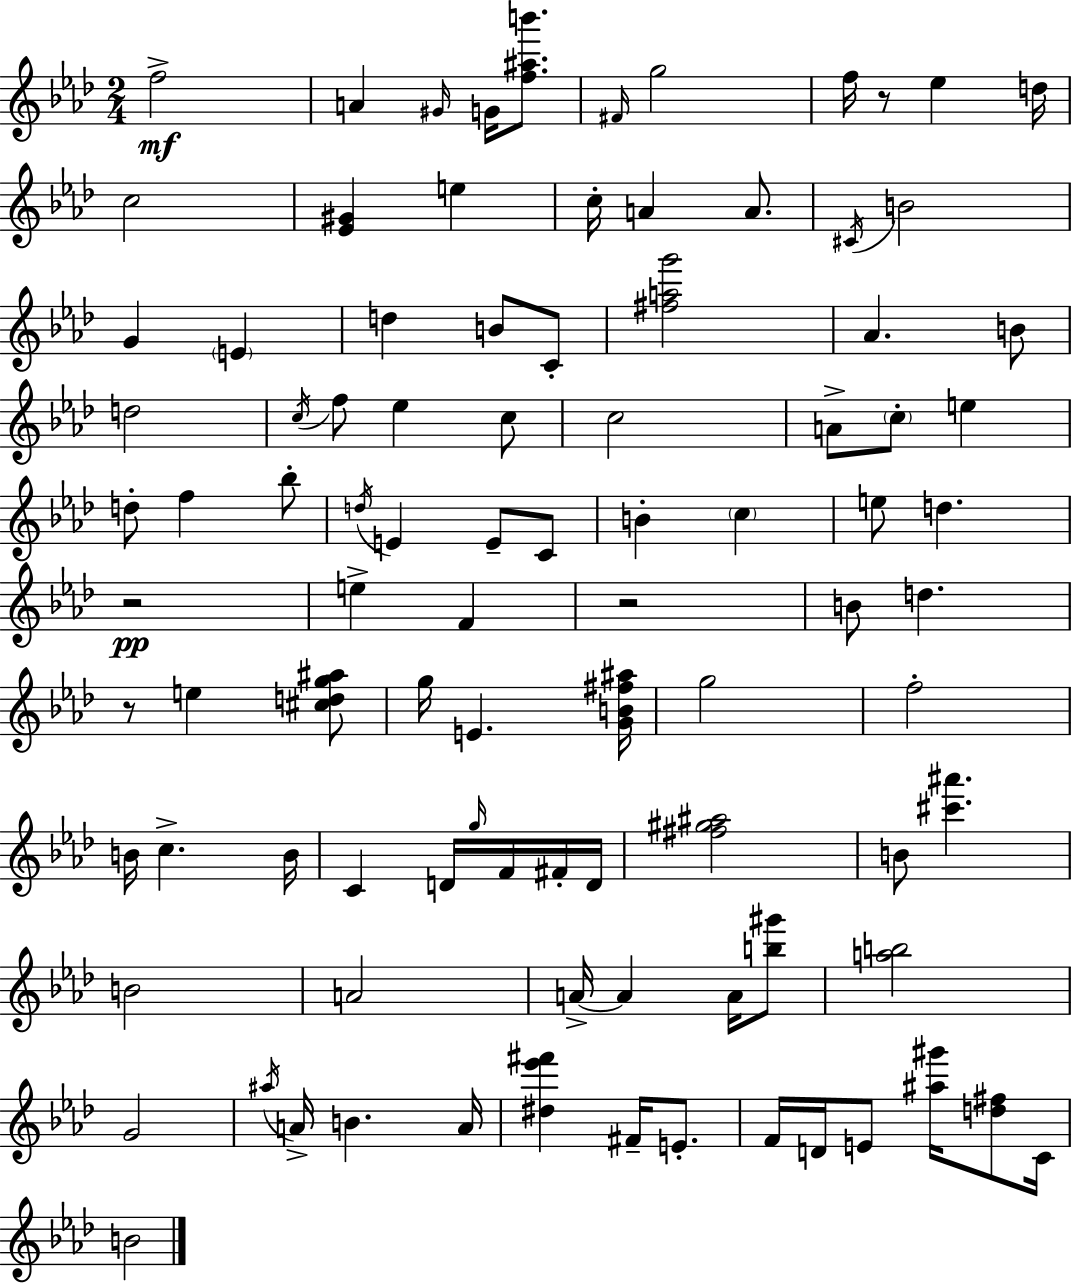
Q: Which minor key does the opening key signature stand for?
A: F minor